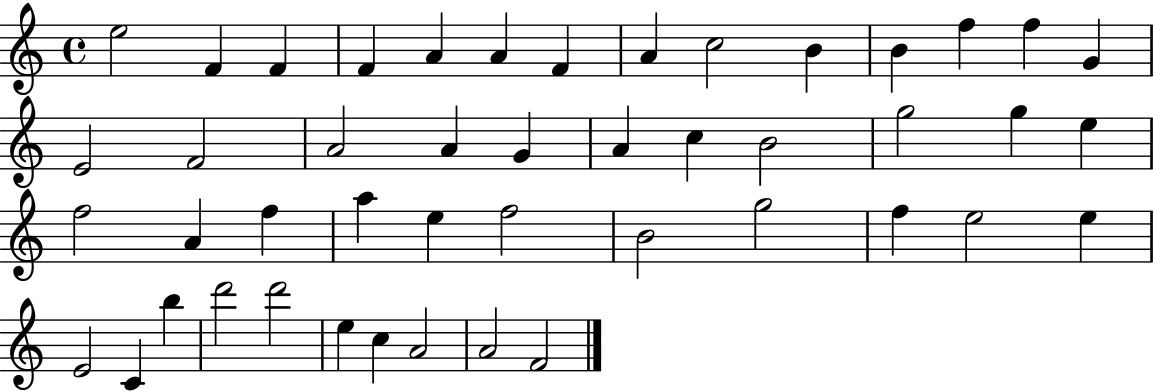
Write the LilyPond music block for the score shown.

{
  \clef treble
  \time 4/4
  \defaultTimeSignature
  \key c \major
  e''2 f'4 f'4 | f'4 a'4 a'4 f'4 | a'4 c''2 b'4 | b'4 f''4 f''4 g'4 | \break e'2 f'2 | a'2 a'4 g'4 | a'4 c''4 b'2 | g''2 g''4 e''4 | \break f''2 a'4 f''4 | a''4 e''4 f''2 | b'2 g''2 | f''4 e''2 e''4 | \break e'2 c'4 b''4 | d'''2 d'''2 | e''4 c''4 a'2 | a'2 f'2 | \break \bar "|."
}